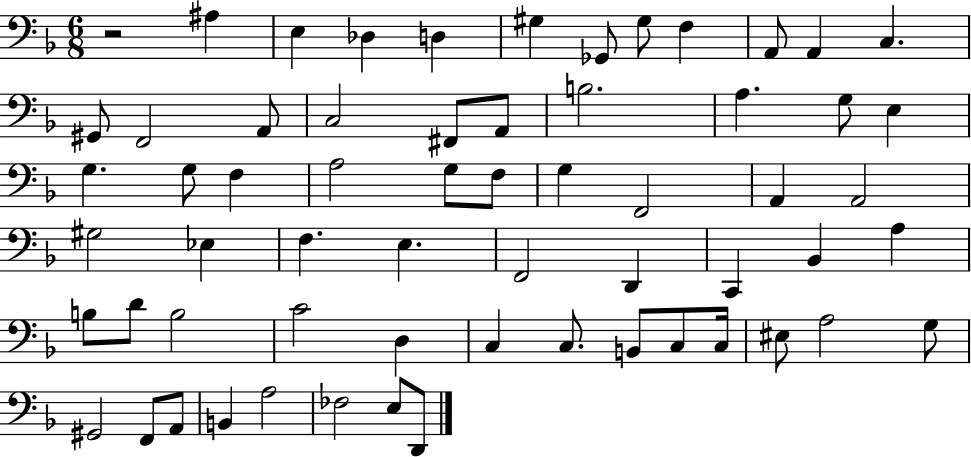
X:1
T:
M:6/8
L:1/8
K:F clef=bass
z4 ^A,2 | E,2 _D,2 =D,2 | ^G,2 _G,, ^G, F,2 | A,, A,,2 C,3 |
^G,, F,,4 A,, | C,4 ^F,, A,, | =B,6 | A,3 G, E,2 |
G,3 G, F,2 | A,4 G, F, | G,2 F,,4 | A,,2 A,,4 |
^G,4 _E,2 | F,3 E,3 | F,,4 D,,2 | C,,2 B,,2 A,2 |
=B, D =B,4 | C4 D,2 | C,2 C,3/2 =B,, C, C,/2 | ^E, A,4 G, |
^G,,4 F,, A,, | =B,,2 A,4 | _F,4 E, D,, |]